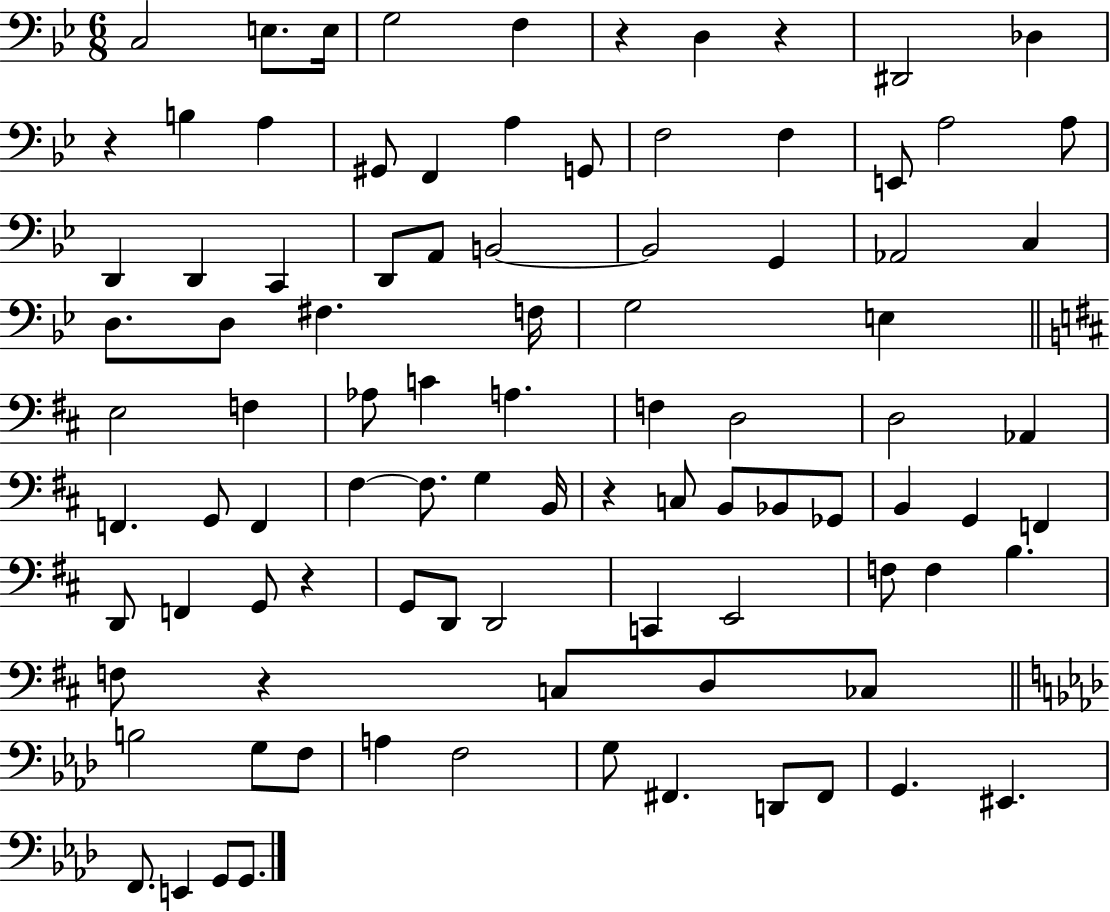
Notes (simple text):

C3/h E3/e. E3/s G3/h F3/q R/q D3/q R/q D#2/h Db3/q R/q B3/q A3/q G#2/e F2/q A3/q G2/e F3/h F3/q E2/e A3/h A3/e D2/q D2/q C2/q D2/e A2/e B2/h B2/h G2/q Ab2/h C3/q D3/e. D3/e F#3/q. F3/s G3/h E3/q E3/h F3/q Ab3/e C4/q A3/q. F3/q D3/h D3/h Ab2/q F2/q. G2/e F2/q F#3/q F#3/e. G3/q B2/s R/q C3/e B2/e Bb2/e Gb2/e B2/q G2/q F2/q D2/e F2/q G2/e R/q G2/e D2/e D2/h C2/q E2/h F3/e F3/q B3/q. F3/e R/q C3/e D3/e Cb3/e B3/h G3/e F3/e A3/q F3/h G3/e F#2/q. D2/e F#2/e G2/q. E#2/q. F2/e. E2/q G2/e G2/e.